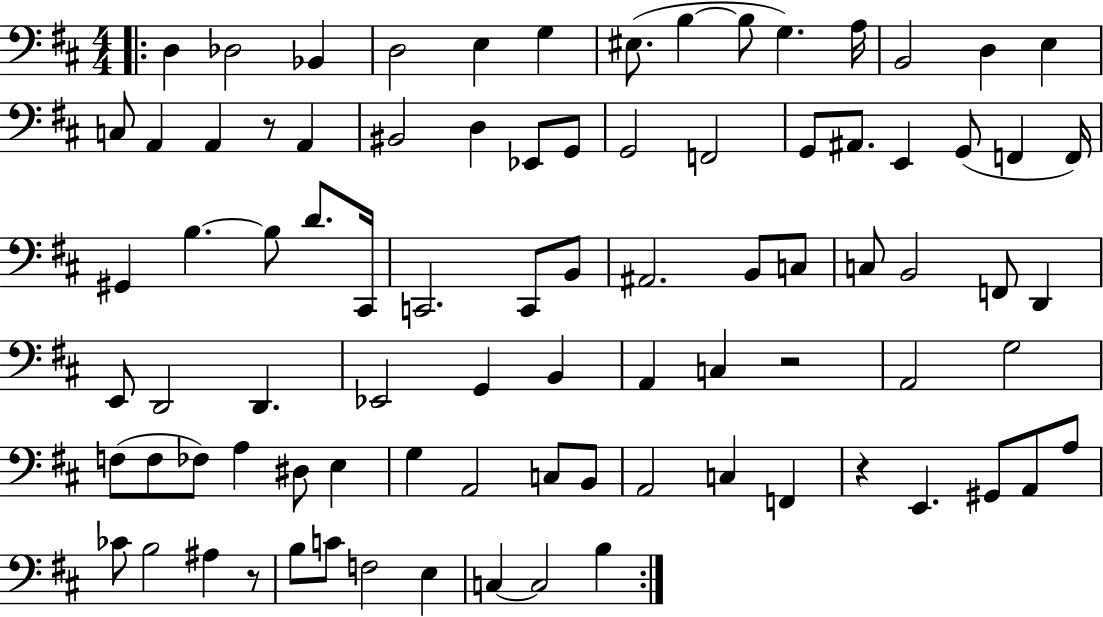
{
  \clef bass
  \numericTimeSignature
  \time 4/4
  \key d \major
  \repeat volta 2 { \bar ".|:" d4 des2 bes,4 | d2 e4 g4 | eis8.( b4~ b8 g4.) a16 | b,2 d4 e4 | \break c8 a,4 a,4 r8 a,4 | bis,2 d4 ees,8 g,8 | g,2 f,2 | g,8 ais,8. e,4 g,8( f,4 f,16) | \break gis,4 b4.~ b8 d'8. cis,16 | c,2. c,8 b,8 | ais,2. b,8 c8 | c8 b,2 f,8 d,4 | \break e,8 d,2 d,4. | ees,2 g,4 b,4 | a,4 c4 r2 | a,2 g2 | \break f8( f8 fes8) a4 dis8 e4 | g4 a,2 c8 b,8 | a,2 c4 f,4 | r4 e,4. gis,8 a,8 a8 | \break ces'8 b2 ais4 r8 | b8 c'8 f2 e4 | c4~ c2 b4 | }
}